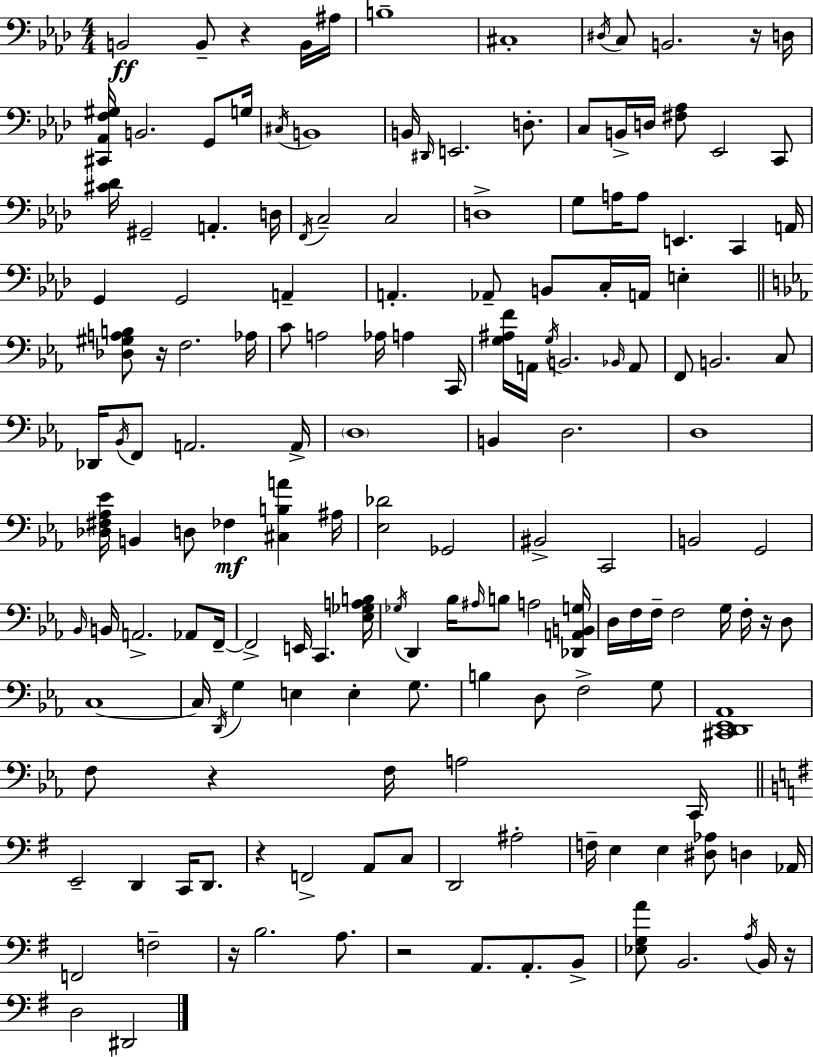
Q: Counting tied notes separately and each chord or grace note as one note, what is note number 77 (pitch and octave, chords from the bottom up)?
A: B2